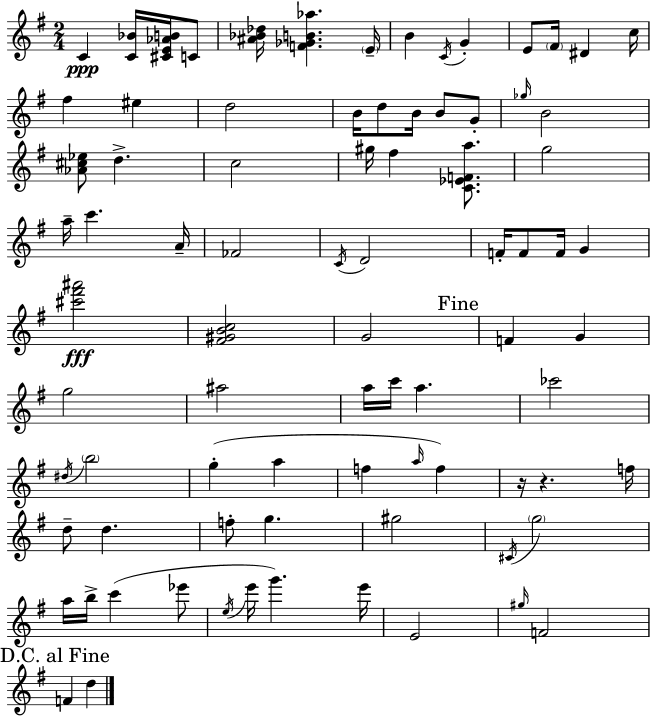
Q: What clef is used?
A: treble